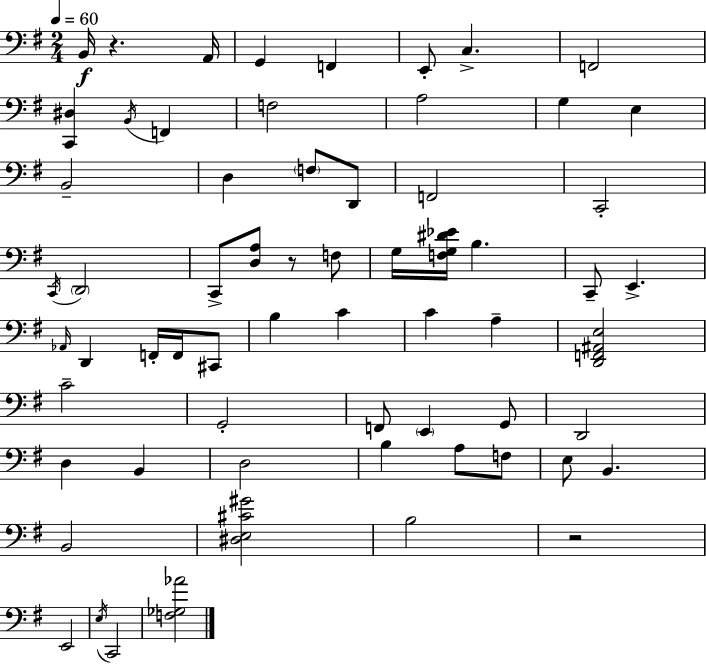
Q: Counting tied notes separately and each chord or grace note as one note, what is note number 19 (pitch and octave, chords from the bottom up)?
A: F2